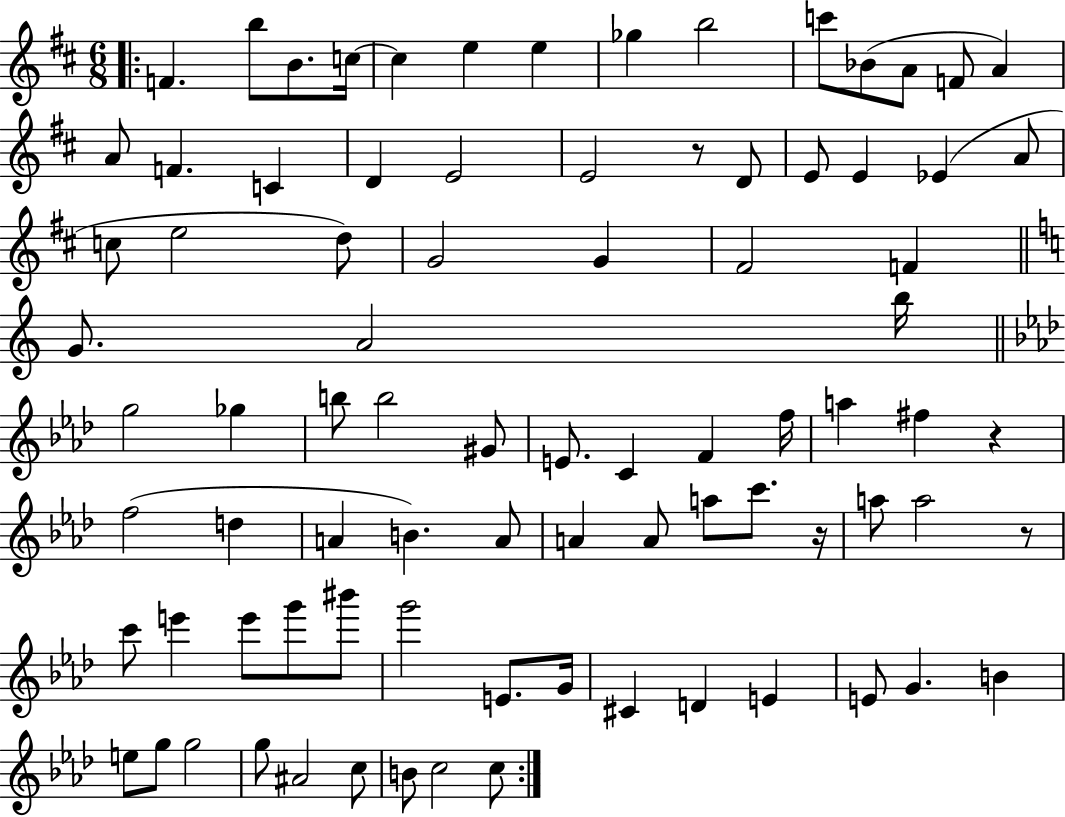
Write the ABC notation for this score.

X:1
T:
M:6/8
L:1/8
K:D
|: =F3 b B3/2 =c/2- | =c2 e2 e2 | _g2 b4 | =c' (_B A =F A2) |
A =F3 =C2 | D2 E4 | E4 z D | E E2 (_E2 A |
=c e4 d) | G4 G2 | F4 =F2 ||
K:C
G3/2 A4 b/2 ||
K:Ab
g4 _g2 | =b =b4 ^G | =E3/2 C2 F2 f/2 | =a2 ^f2 z2 |
(f4 =d2 | =A2 =B3) =A | =A2 =A =a c'3/2 z/2 | =a =a4 z |
c' =e'2 =e' g' ^b' | g'4 =E3/2 G/2 | ^C2 =D2 =E2 | =E G3 =B2 |
=e g g4 | g ^A4 c | =B c4 c :|